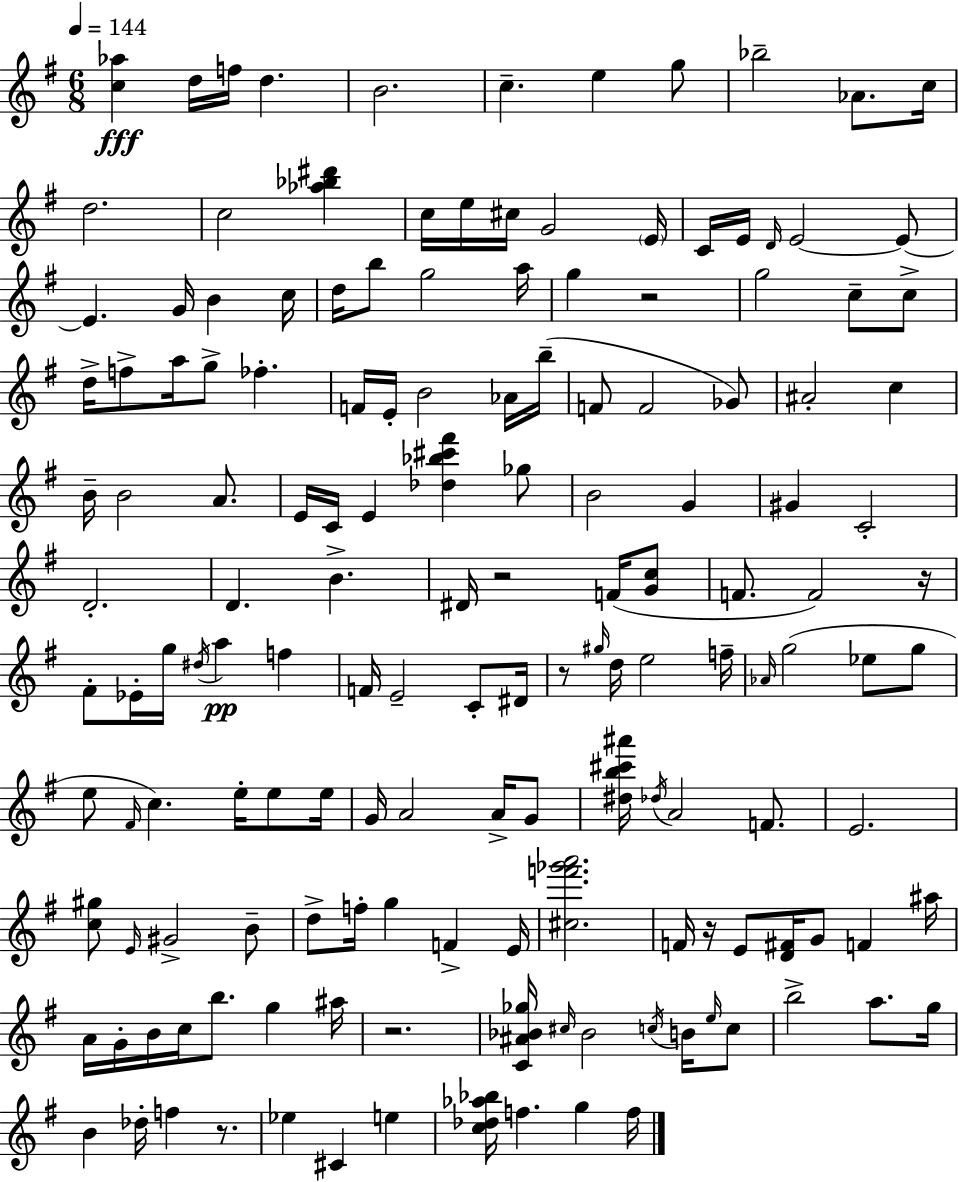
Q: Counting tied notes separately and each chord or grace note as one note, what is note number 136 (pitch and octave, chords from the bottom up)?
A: A5